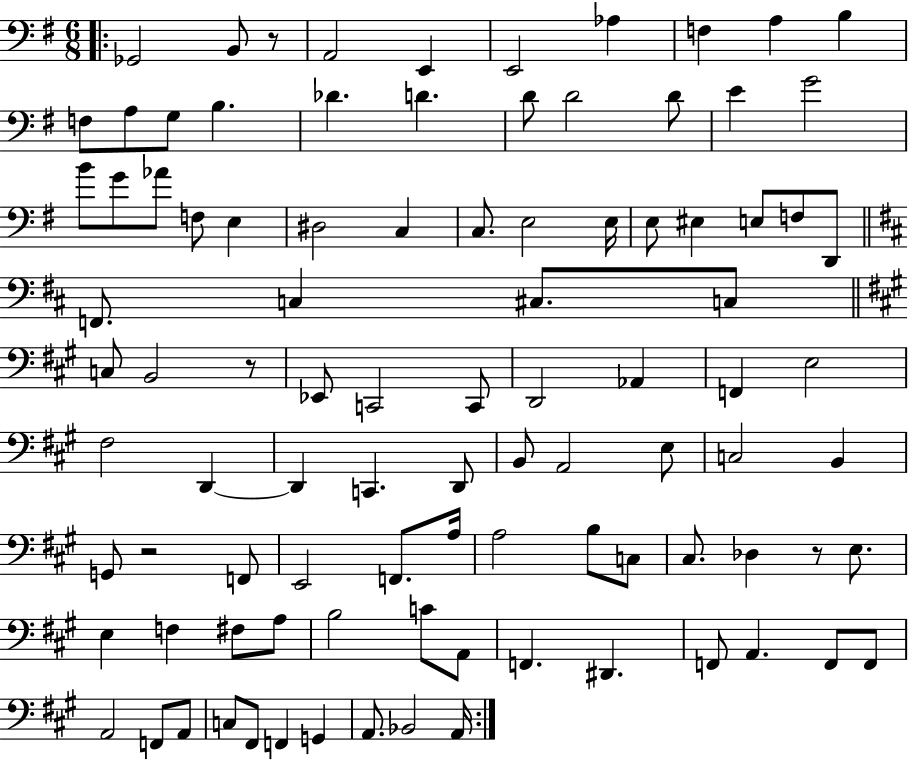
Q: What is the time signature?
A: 6/8